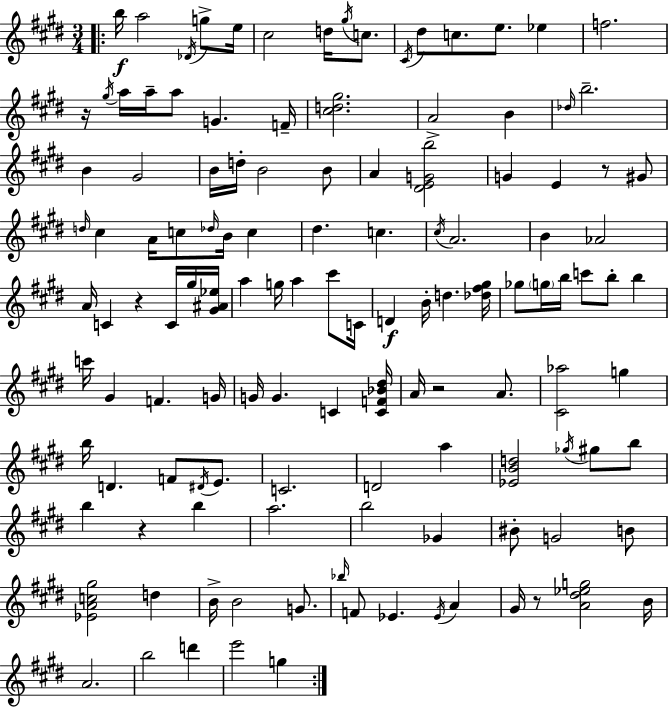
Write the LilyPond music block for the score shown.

{
  \clef treble
  \numericTimeSignature
  \time 3/4
  \key e \major
  \repeat volta 2 { \bar ".|:" b''16\f a''2 \acciaccatura { des'16 } g''8-> e''16 | cis''2 d''16 \acciaccatura { gis''16 } c''8. | \acciaccatura { cis'16 } dis''8 c''8. e''8. ees''4 | f''2. | \break r16 \acciaccatura { gis''16 } a''16 a''16-- a''8 g'4. f'16-- | <cis'' d'' gis''>2. | a'2-> b'4 | \grace { des''16 } b''2.-- | \break b'4 gis'2 | b'16 d''16-. b'2 b'8 | a'4 <dis' e' g' b''>2 | g'4 e'4 r8 gis'8 | \break \grace { d''16 } cis''4 a'16 c''8 \grace { des''16 } b'16 c''4 | dis''4. c''4. | \acciaccatura { cis''16 } a'2. | b'4 aes'2 | \break a'16 c'4 r4 c'16 gis''16 <gis' ais' ees''>16 | a''4 g''16 a''4 cis'''8 c'16 | d'4\f b'16-. d''4. <des'' fis'' gis''>16 | ges''8 \parenthesize g''16 b''16 c'''8 b''8-. b''4 | \break c'''16 gis'4 f'4. g'16 | g'16 g'4. c'4 <c' f' bes' dis''>16 | a'16 r2 a'8. | <cis' aes''>2 g''4 | \break b''16 d'4. f'8 \acciaccatura { dis'16 } e'8. | c'2. | d'2 a''4 | <ees' b' d''>2 \acciaccatura { ges''16 } gis''8 b''8 | \break b''4 r4 b''4 | a''2. | b''2 ges'4 | bis'8-. g'2 b'8 | \break <ees' a' c'' gis''>2 d''4 | b'16-> b'2 g'8. | \grace { bes''16 } f'8 ees'4. \acciaccatura { ees'16 } a'4 | gis'16 r8 <a' dis'' ees'' g''>2 b'16 | \break a'2. | b''2 d'''4 | e'''2 g''4 | }
}